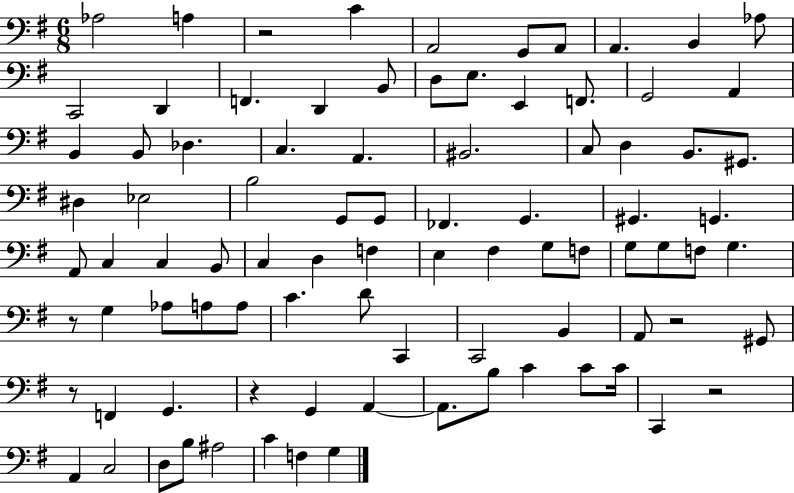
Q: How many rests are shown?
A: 6